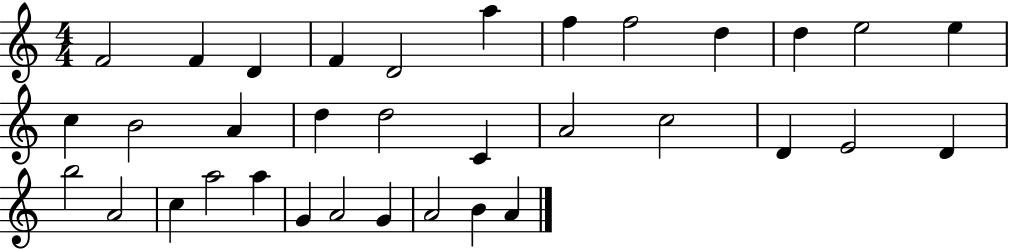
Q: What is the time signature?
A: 4/4